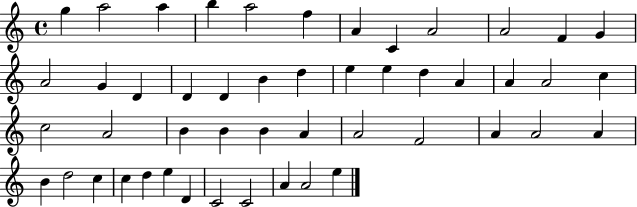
X:1
T:
M:C
L:1/8
K:C
g2 a4 a2 | b2 a4 f2 | A2 C2 A4 | A4 F2 G2 |
A4 G2 D2 | D2 D2 B2 d2 | e2 e2 d2 A2 | A2 A4 c2 |
c4 A4 | B2 B2 B2 A2 | A4 F4 | A2 A4 A2 |
B2 d4 c2 | c2 d2 e2 D2 | C4 C4 | A2 A4 e2 |]